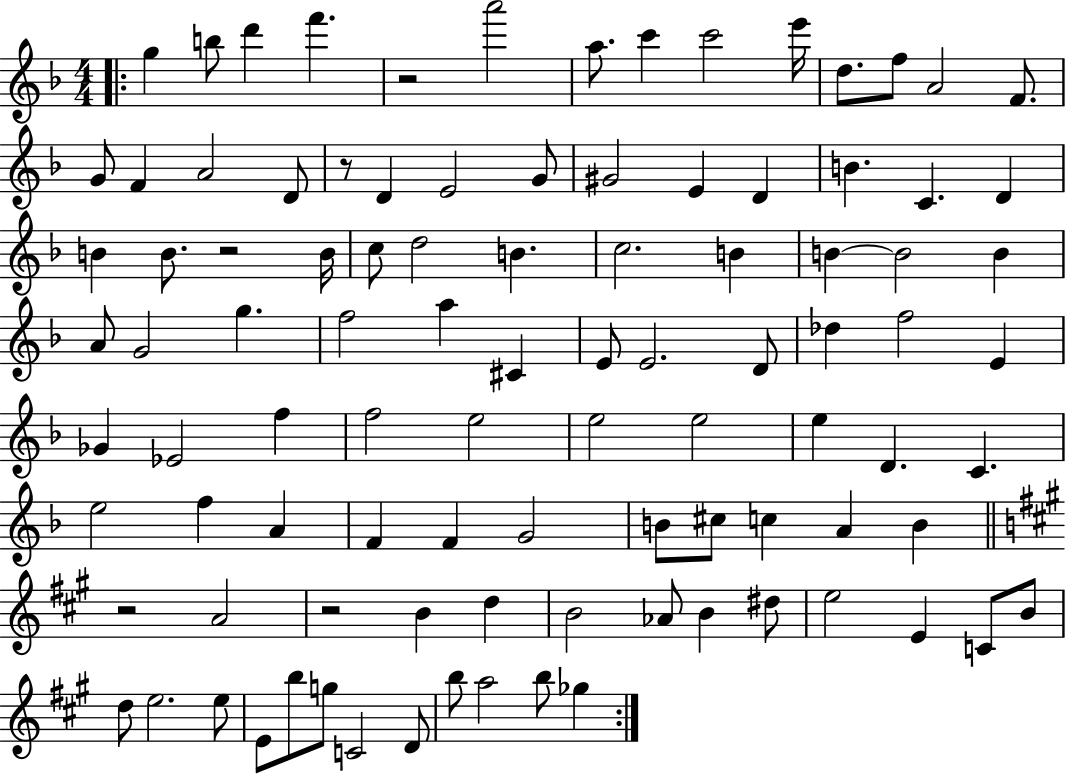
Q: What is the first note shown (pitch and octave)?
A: G5